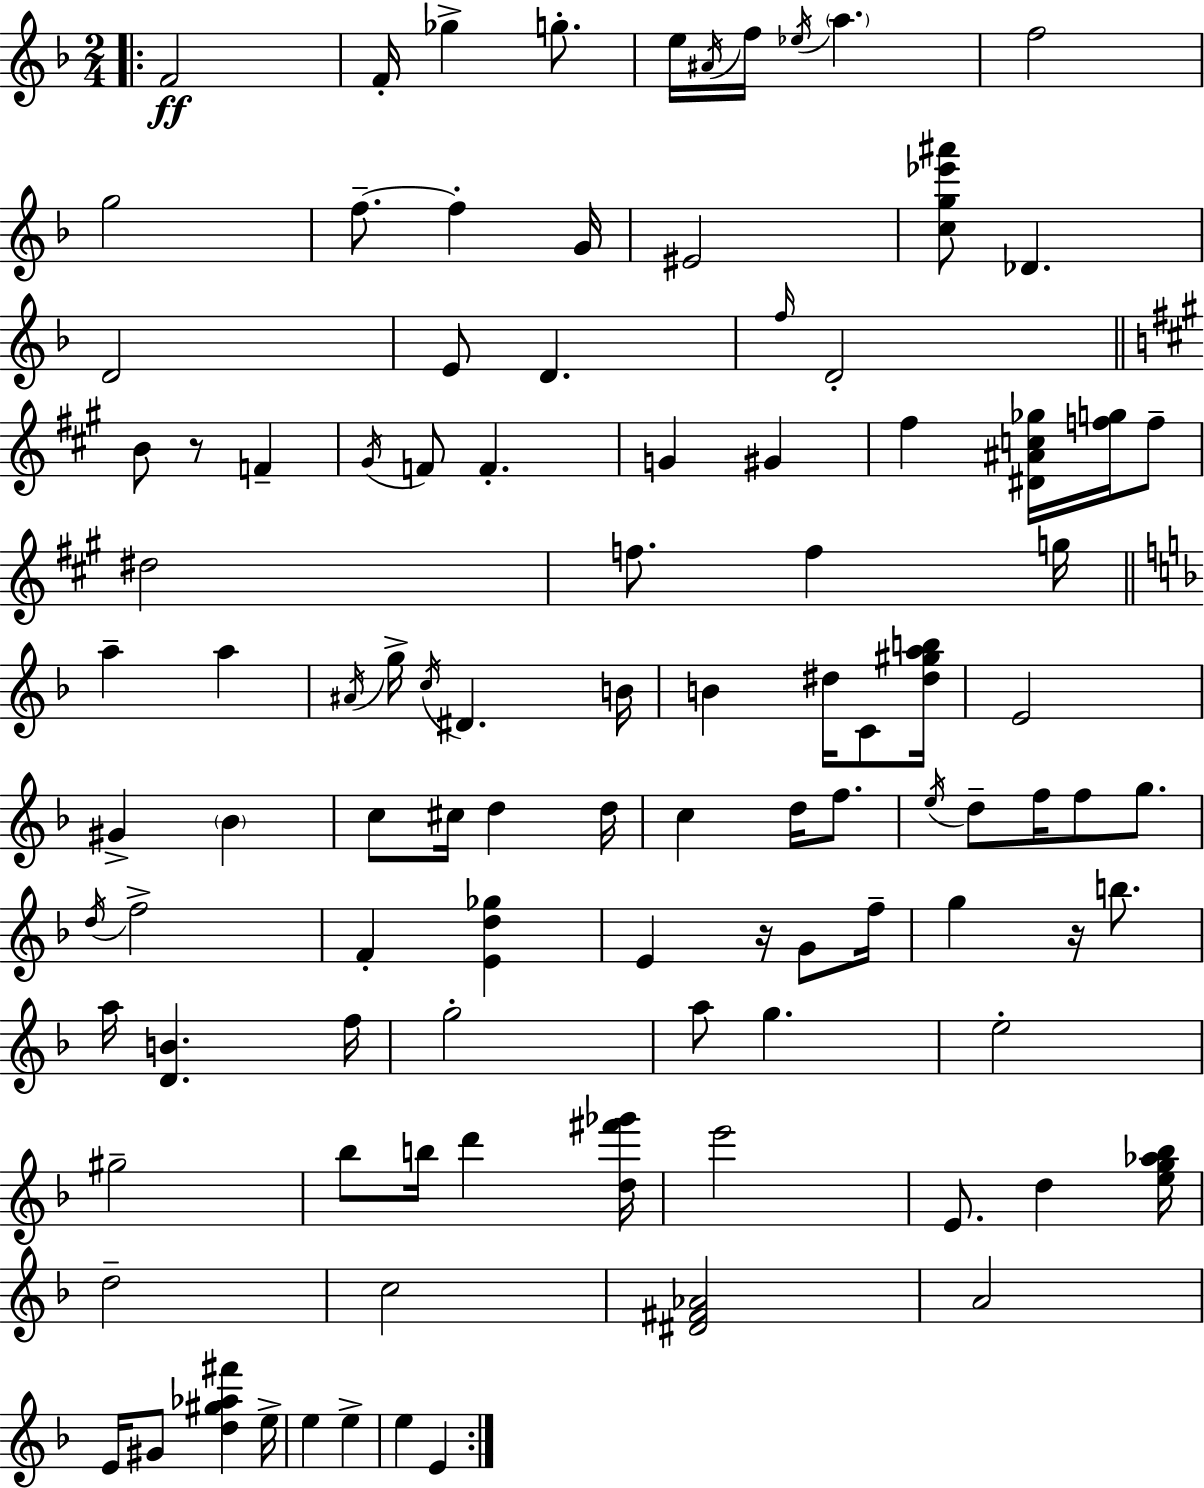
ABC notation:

X:1
T:
M:2/4
L:1/8
K:F
|: !ff!F4 | .F/2 !accent!_g2 .=g3/2 | e/2 {/^A/2} f/2 {/_e/2} =a3 | f4 |
g4 | !tenuto!f3/2- .f2 G/2 | ^E4 | [cg_e'^a'] _D3 |
D4 | E D3 | {f/2} .D4 ||
K:A
B z !tenuto!=F2 | {/G/2} =F .=F3 | =G2 ^G2 | f2 [^D^A=c_g]/2 [=f=g]/2 !tenuto!=f |
^d4 | =f3/2 =f2 =g/2 ||
K:F
!tenuto!a2 a2 | {/^A/2} !accent!g/2 {/c/2} ^D3 =B/2 | =B2 ^d/2 C [^d^ga=b]/2 | E4 |
!accent!^G2 B2 | c ^c/2 d2 d/2 | c2 d/2 f3/2 | {/e/2} !tenuto!d f/2 f g3/2 |
{/d/2} !accent!f4 | .F2 [Ed_g]2 | E2 z/2 G !tenuto!f/2 | g2 z/2 =b3/2 |
a/2 [D=B]3 f/2 | .g4 | a g3 | .e4 |
!tenuto!^g4 | b =b/2 d'2 [d^f'_g']/2 | e'4 | E3/2 d2 [eg_ab]/2 |
!tenuto!d4 | c4 | [^D^F_A]4 | A4 |
E/2 ^G [d^g_a^f']2 !accent!e/2 | e2 !accent!e2 | e2 E2 :|